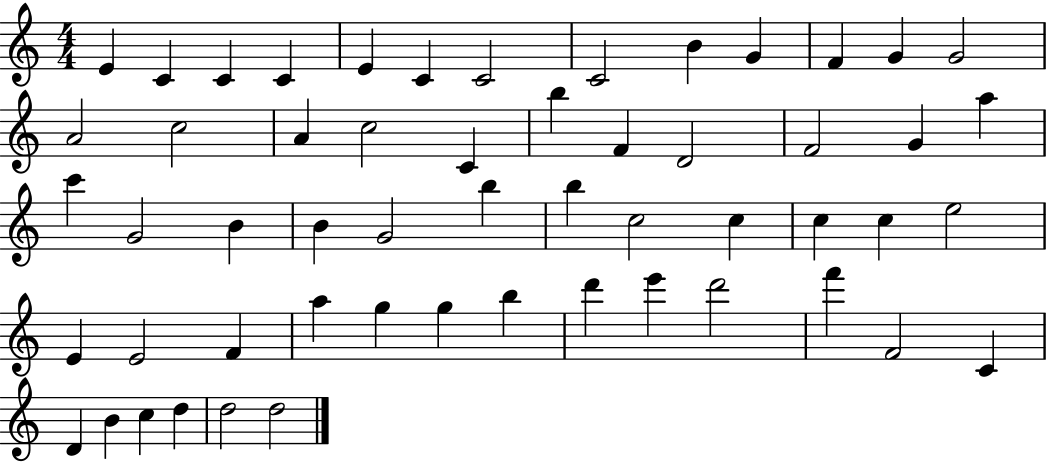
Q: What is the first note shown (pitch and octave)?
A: E4